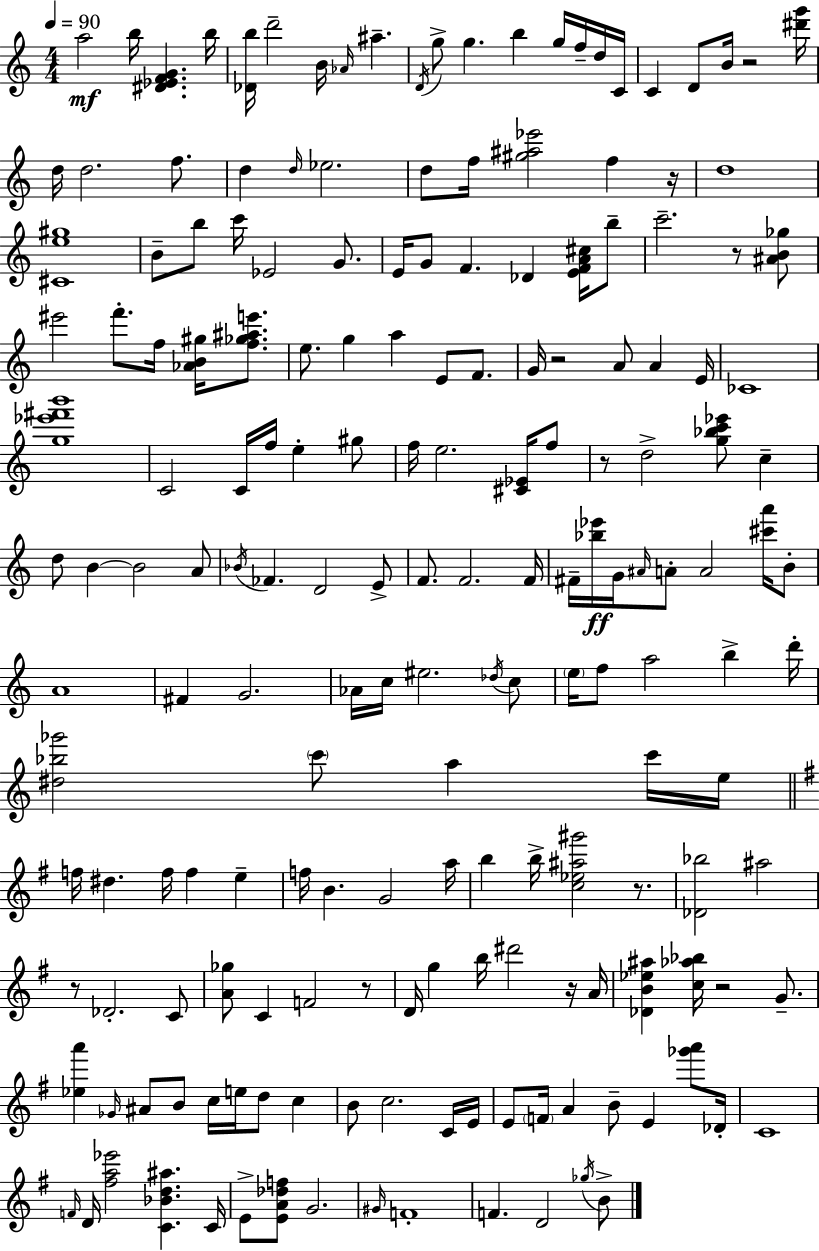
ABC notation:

X:1
T:
M:4/4
L:1/8
Q:1/4=90
K:C
!mf!a4 b/2 [^D_EFG]3 b/2 | [_Db]/2 !tenuto!=d'4 B/2 {_A/2} !tenuto!^a3 | {/D/2} !accent!g g3 b2 g/2 !tenuto!f/2 d/2 C/2 | C2 D B/2 z4 [^d'g']/2 |
d/2 d6 f3/2 | d2 {d/2} _e6 | d f/2 [^g^a_e']4 f2 z/2 | d8 |
[^Ce^g]8 | !tenuto!B b c'/2 _E4 G3/2 | E/2 G F3 _D2 [EFA^c]/2 !tenuto!b | !tenuto!c'6 z [^AB_g] |
^e'4 .f'3/2 f/2 [_AB^g]/2 [f_g^a=e']3/2 | e3/2 g2 a2 E F3/2 | G/2 z4 A A2 E/2 | _C8 |
[g_e'^f'b']8 | C4 C/2 f/2 .e2 ^g | f/2 e6 [^C_E]/2 f | z !accent!d4 [g_bc'_e'] !tenuto!c2 |
d B2- B4 A | {/_B/2} _F3 D4 !accent!E | F3/2 F6 F/2 | !tenuto!^F/2 !ff![_b_e']/2 G/2 {^A/2} .=A =A4 [^c'=a']/2 .=B |
A8 | ^F2 G6 | _A/2 c/2 ^e6 {/_d/2} c | e/2 f a4 !accent!b2 .d'/2 |
[^d_b_g']4 c' a2 c'/2 e/2 ||
K:G
=f/2 ^d3 =f/2 =f2 !tenuto!e2 | =f/2 B3 G4 a/2 | b2 !accent!b/2 [c_e^a^g']4 z3/2 | [_D_b]4 ^a4 |
z ._D6 C | [A_g] C2 =F4 z | D/2 g2 b/2 ^d'4 z/2 A/2 | [_DB_e^a]2 [c_a_b]/2 z4 !tenuto!G3/2 |
[_ea']2 {_G/2} ^A B c/2 =e/2 d c2 | B c6 C/2 E/2 | E =F/2 A2 !tenuto!B E2 [_g'a'] ._D/2 | C8 |
{=F/2} D/2 [^fa_e']4 [C_Bd^a]3 C/2 | !accent!E [EA_d=f] G6 | {^G/2} .=F8 | =F3 D4 {/_g/2} !accent!B |]